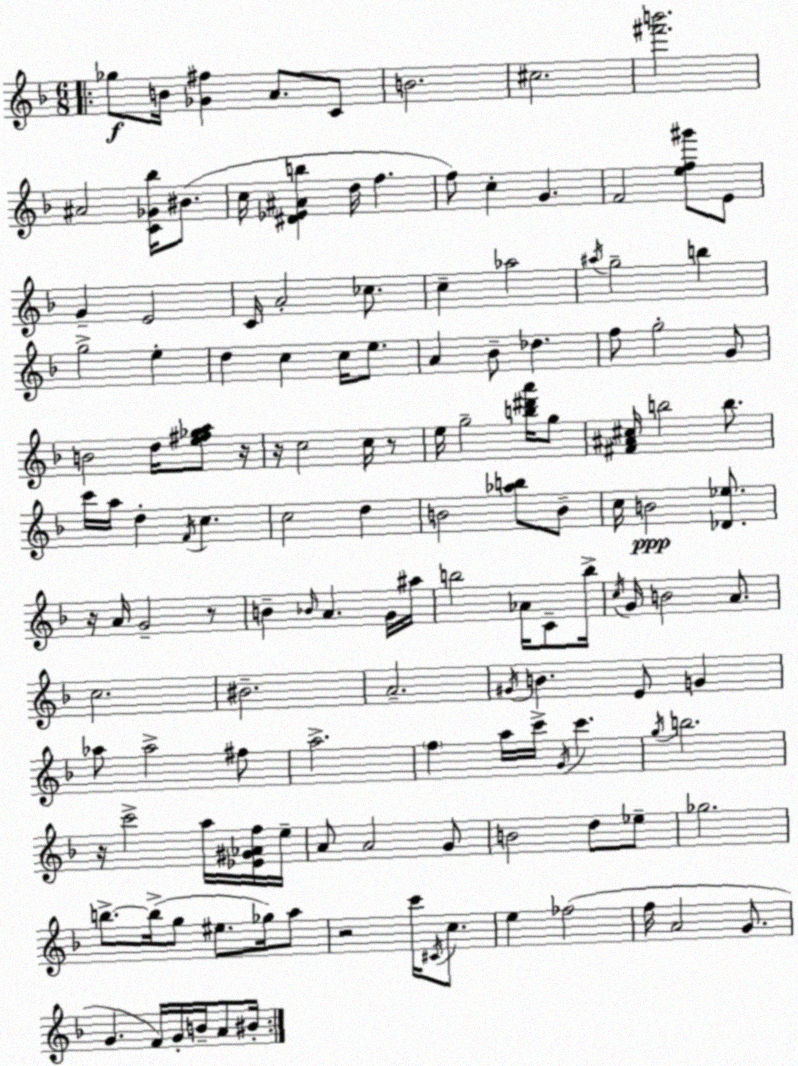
X:1
T:
M:6/8
L:1/8
K:Dm
|: !f!_g =B/2 [_G^f]2 A3/2 C | =B6 | ^c6 | [^f'=b']6 |
^A4 [C_Gb]/2 (^B3/2 | c/2 [^D_E^A=b]2 =d/2 f3 | f) .c2 G3 | F4 [ef^g'] E |
!tenuto!G2 E4 | C/2 .A4 _c3/2 | !tenuto!c2 _a4 | {/^a/2} !tenuto!g4 =b2 |
!accent!g4 .e2 | d2 c2 c/2 e3/2 | A2 !tenuto!B _d3 | f .g4 G |
=B4 d/2 [e^f_ga] z/2 | z/2 c4 c/2 z | e/2 !tenuto!g4 [=b^d'a']/2 g | [^F^A^c]/2 =b4 =b3/2 |
c'/2 a/2 .d2 {/F/2} c3 | c4 d2 | =B4 [_a=b] !tenuto!=B | c/2 !ppp!=B4 [_D_e]3/2 |
z/2 A/2 !tenuto!G4 z | !tenuto!=B2 {_B/2} A3 G/2 ^a/2 | =b4 _A/2 !tenuto!C !accent!=b/2 | {/c/2} G/2 =B4 A3/2 |
c6 | !tenuto!^B6 | !tenuto!A6 | {/^G/2} =B3 E =G2 |
_a !accent!_a4 ^f | !accent!a6 | f2 a/2 !accent!c'/2 {/G/2} c'3 | {/g/2} =b6 |
z/2 !accent!c'4 a/2 [_E^G_Af]/2 !tenuto!=e/2 | A A4 G | =B4 d !tenuto!_e | _g6 |
!accent!=b3/2- (!accent!=b/2 g ^e3/2 _g/2) a | z4 c'/2 {/^C/2} =c3/2 | e2 (_f4 | f/2 A4 G3/2 |
G3 F/2) .G/2 !tenuto!=B/2 A .^B/2 :|